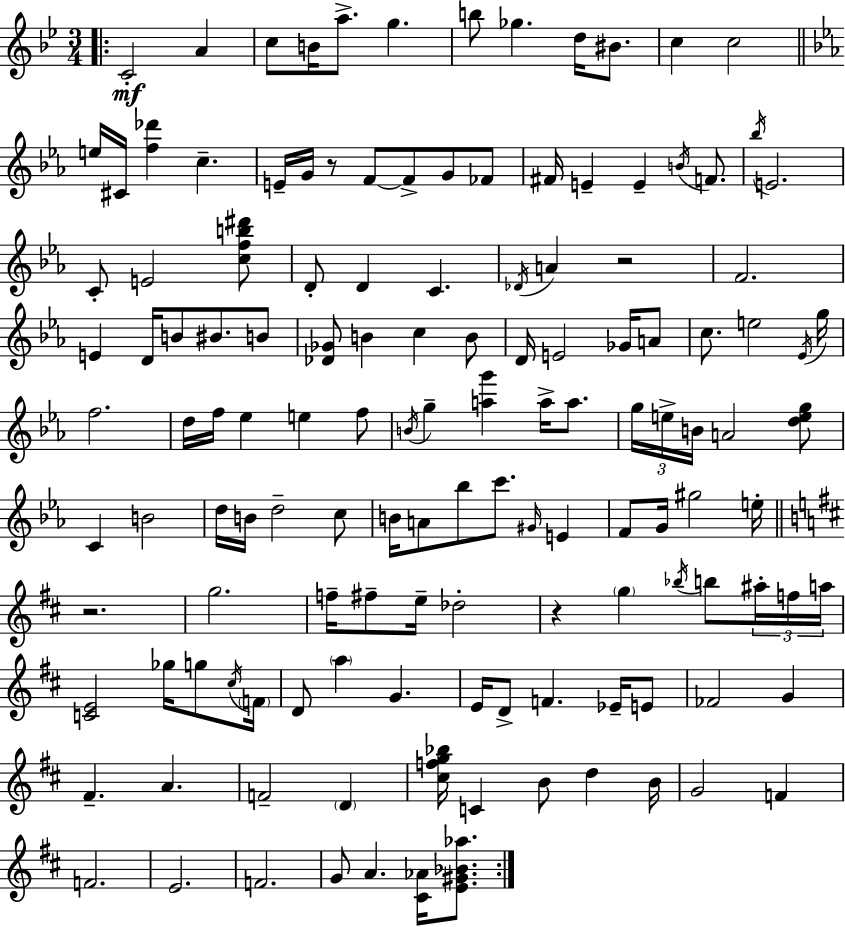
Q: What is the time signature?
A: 3/4